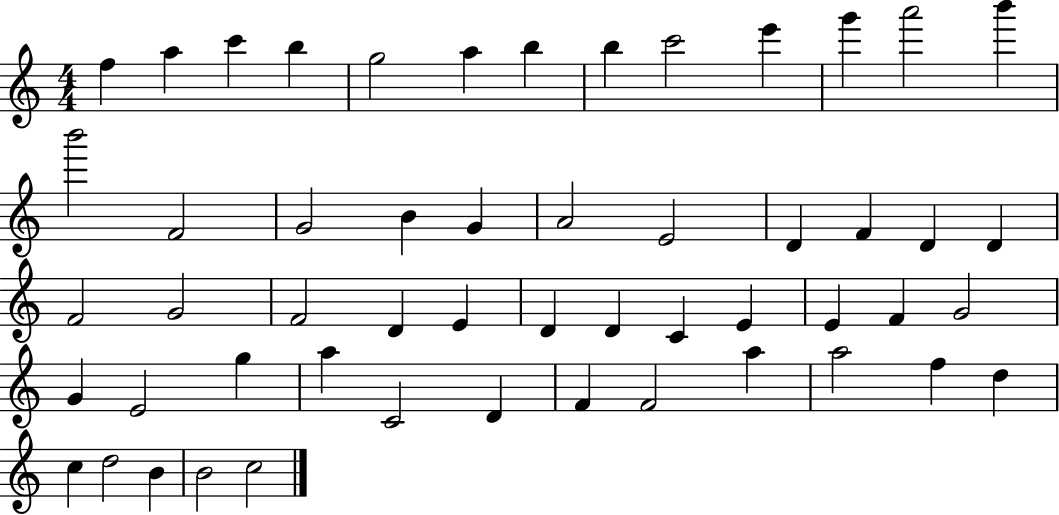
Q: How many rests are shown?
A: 0